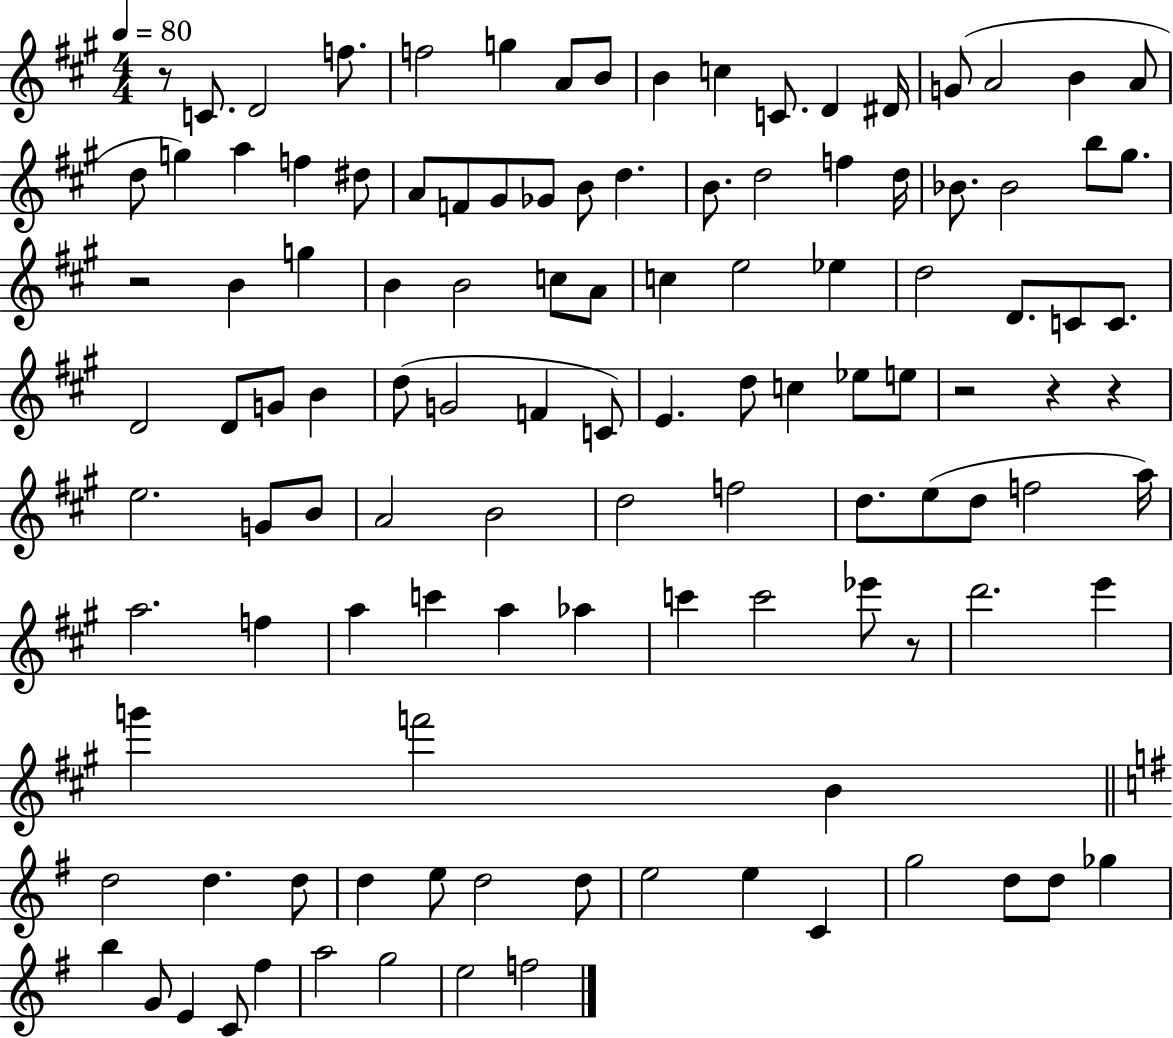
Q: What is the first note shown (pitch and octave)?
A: C4